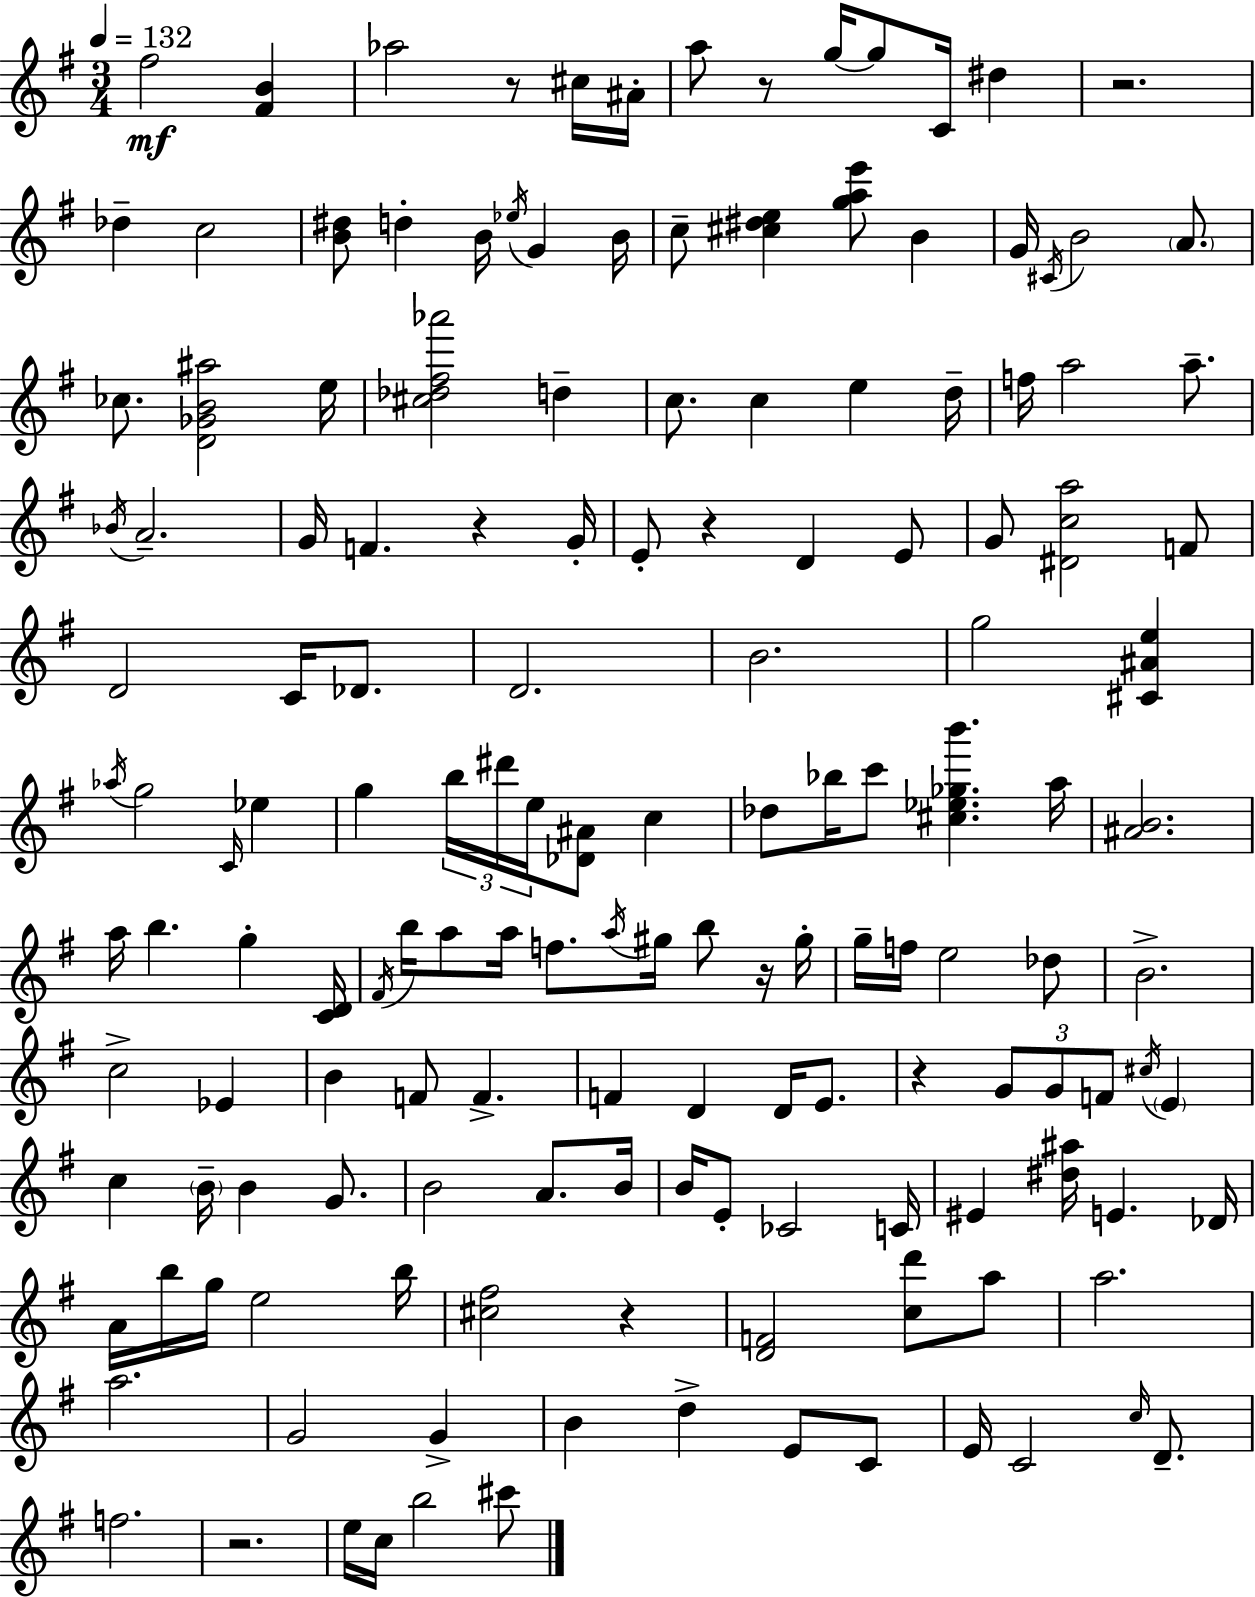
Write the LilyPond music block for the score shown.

{
  \clef treble
  \numericTimeSignature
  \time 3/4
  \key g \major
  \tempo 4 = 132
  fis''2\mf <fis' b'>4 | aes''2 r8 cis''16 ais'16-. | a''8 r8 g''16~ g''8 c'16 dis''4 | r2. | \break des''4-- c''2 | <b' dis''>8 d''4-. b'16 \acciaccatura { ees''16 } g'4 b'16 | c''8-- <cis'' dis'' e''>4 <g'' a'' e'''>8 b'4 | g'16 \acciaccatura { cis'16 } b'2 \parenthesize a'8. | \break ces''8. <d' ges' b' ais''>2 e''16 | <cis'' des'' fis'' aes'''>2 d''4-- | c''8. c''4 e''4 d''16-- | f''16 a''2 a''8.-- | \break \acciaccatura { bes'16 } a'2.-- | g'16 f'4. r4 g'16-. | e'8-. r4 d'4 e'8 | g'8 <dis' c'' a''>2 f'8 | \break d'2 c'16 des'8. | d'2. | b'2. | g''2 <cis' ais' e''>4 | \break \acciaccatura { aes''16 } g''2 \grace { c'16 } ees''4 | g''4 \tuplet 3/2 { b''16 dis'''16 e''16 } <des' ais'>8 c''4 | des''8 bes''16 c'''8 <cis'' ees'' ges'' b'''>4. a''16 | <ais' b'>2. | \break a''16 b''4. g''4-. <c' d'>16 | \acciaccatura { fis'16 } b''16 a''8 a''16 f''8. \acciaccatura { a''16 } gis''16 b''8 r16 gis''16-. | g''16-- f''16 e''2 des''8 | b'2.-> | \break c''2-> ees'4 | b'4 f'8 f'4.-> | f'4 d'4 d'16 e'8. | r4 \tuplet 3/2 { g'8 g'8 f'8 } \acciaccatura { cis''16 } \parenthesize e'4 | \break c''4 \parenthesize b'16-- b'4 g'8. | b'2 a'8. b'16 | b'16 e'8-. ces'2 c'16 | eis'4 <dis'' ais''>16 e'4. des'16 | \break a'16 b''16 g''16 e''2 b''16 | <cis'' fis''>2 r4 | <d' f'>2 <c'' d'''>8 a''8 | a''2. | \break a''2. | g'2 g'4-> | b'4 d''4-> e'8 c'8 | e'16 c'2 \grace { c''16 } d'8.-- | \break f''2. | r2. | e''16 c''16 b''2 cis'''8 | \bar "|."
}